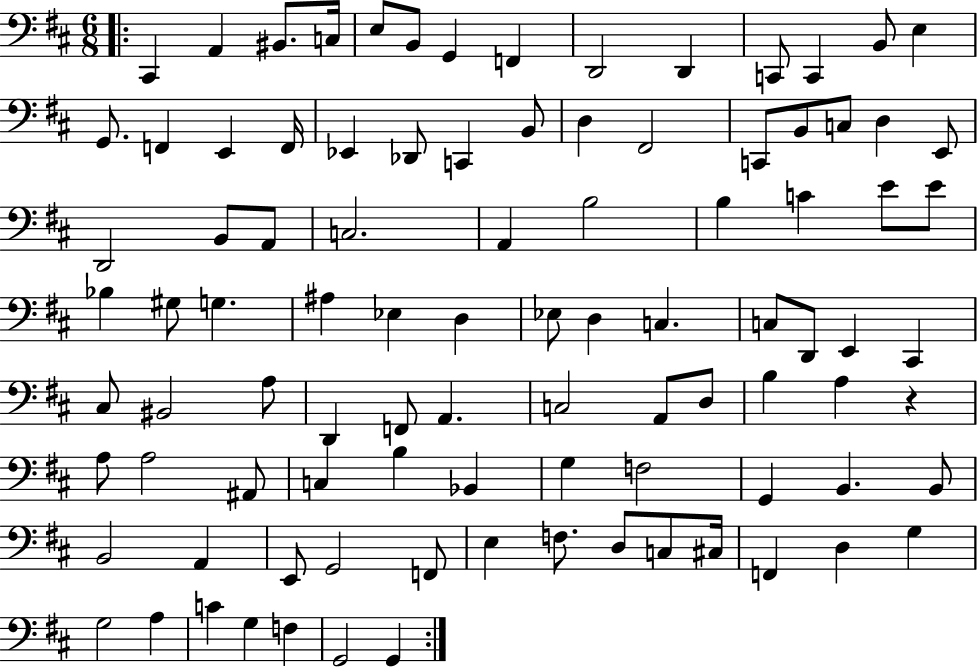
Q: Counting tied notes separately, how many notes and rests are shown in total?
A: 95